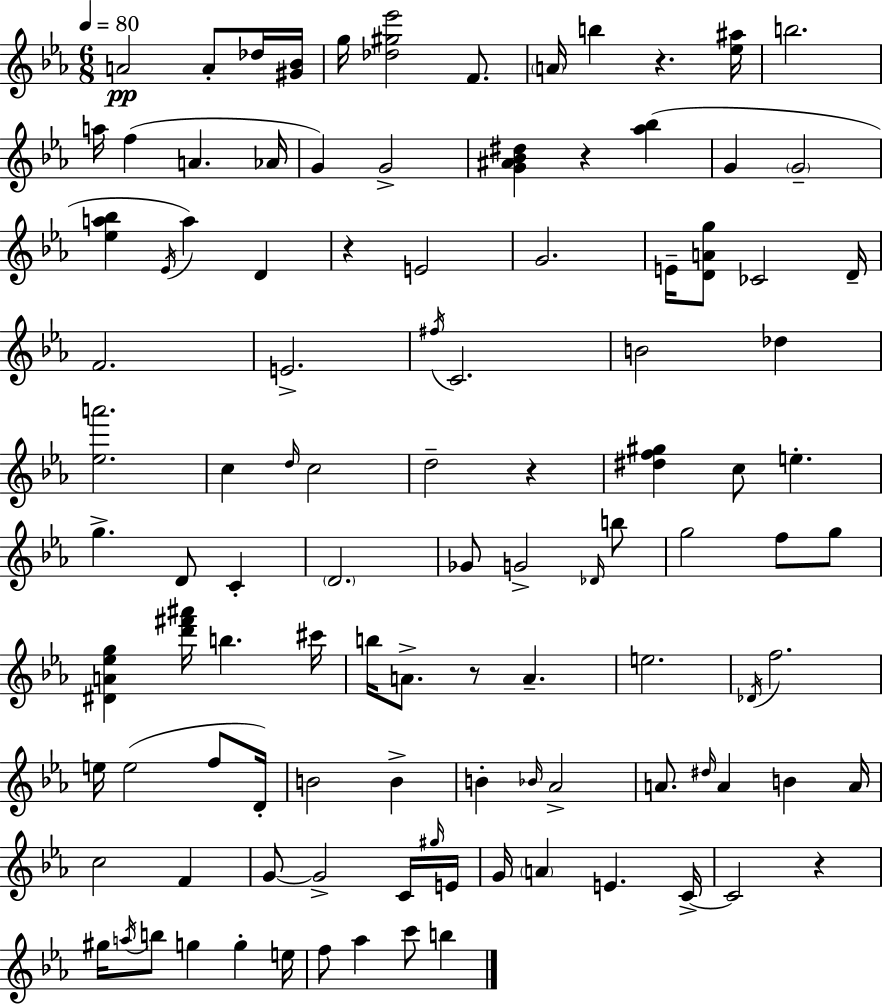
X:1
T:
M:6/8
L:1/8
Q:1/4=80
K:Eb
!pp!=A4 .=A _d/2 [^GB]/2 | g/2 [_d^ge']4 F3/2 | =A/2 =b2 z3 [e^a]/2 | =b6 |
=a/2 (f2 =A3 _A/2 | G2) !accent!G4 | [G^AB^d]2 z2 ([_ab]2 | G2 !tenuto!G4 |
[e=ab]2 {/E/2} =a2) D2 | z2 =E4 | G6 | !tenuto!=E/2 [D=Ag] _C4 !tenuto!D/2 |
F6 | !accent!=E6 | {/^f/2} C6 | =B4 _d2 |
[e=a']6 | c2 {d/2} c4 | !tenuto!d4 z2 | [^df^g]2 c .=e3 |
!accent!g3 D .C2 | D6 | _G !accent!=G4 {_D/2} =b | g4 f g |
[^D=Aeg]2 [=d'^f'^a']/2 =b3 ^c'/2 | =b/2 !accent!=A3/2 z !tenuto!=A3 | =e6 | {/_D/2} f6 |
=e/2 (=e4 f .D/2) | =B4 !accent!=B2 | .=B2 {_B/2} !accent!A4 | =A3/2 {^d/2} =A2 =B2 =A/2 |
c4 F2 | G- !accent!G4 C/2 {^g/2} =E/2 | G/2 =A2 =E3 !accent!C/2- | C4 z2 |
^g/2 {/=a/2} =b =g2 .=g2 =e/2 | f a2 c' =b2 |]